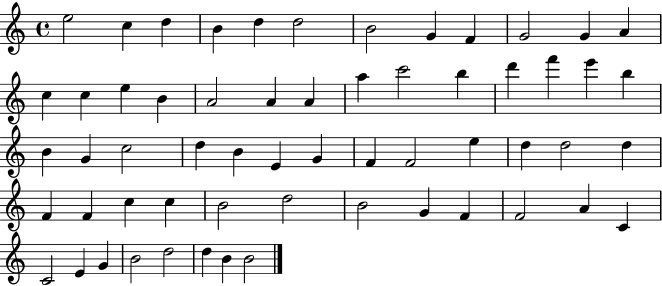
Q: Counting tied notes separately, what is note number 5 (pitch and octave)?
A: D5